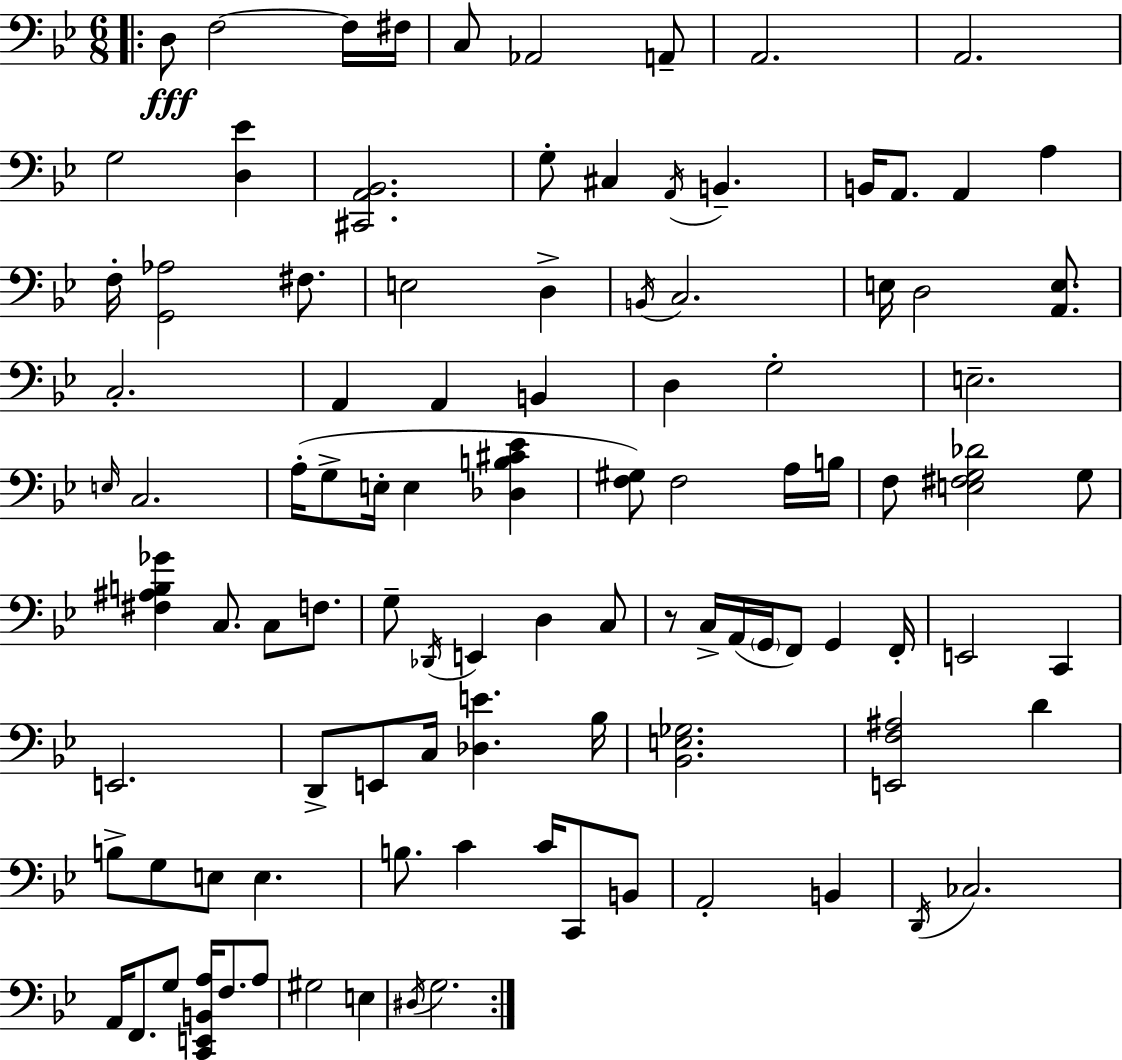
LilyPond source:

{
  \clef bass
  \numericTimeSignature
  \time 6/8
  \key bes \major
  \repeat volta 2 { \bar ".|:" d8\fff f2~ f16 fis16 | c8 aes,2 a,8-- | a,2. | a,2. | \break g2 <d ees'>4 | <cis, a, bes,>2. | g8-. cis4 \acciaccatura { a,16 } b,4.-- | b,16 a,8. a,4 a4 | \break f16-. <g, aes>2 fis8. | e2 d4-> | \acciaccatura { b,16 } c2. | e16 d2 <a, e>8. | \break c2.-. | a,4 a,4 b,4 | d4 g2-. | e2.-- | \break \grace { e16 } c2. | a16-.( g8-> e16-. e4 <des b cis' ees'>4 | <f gis>8) f2 a16 b16 | f8 <e fis g des'>2 g8 | \break <fis ais b ges'>4 c8. c8 f8. | g8-- \acciaccatura { des,16 } e,4 d4 c8 | r8 c16-> a,16( \parenthesize g,16 f,8) g,4 f,16-. | e,2 c,4 | \break e,2. | d,8-> e,8 c16 <des e'>4. bes16 | <bes, e ges>2. | <e, f ais>2 d'4 | \break b8-> g8 e8 e4. | b8. c'4 c'16 c,8 b,8 | a,2-. b,4 | \acciaccatura { d,16 } ces2. | \break a,16 f,8. g8 <c, e, b, a>16 f8. a8 | gis2 e4 | \acciaccatura { dis16 } g2. | }
}